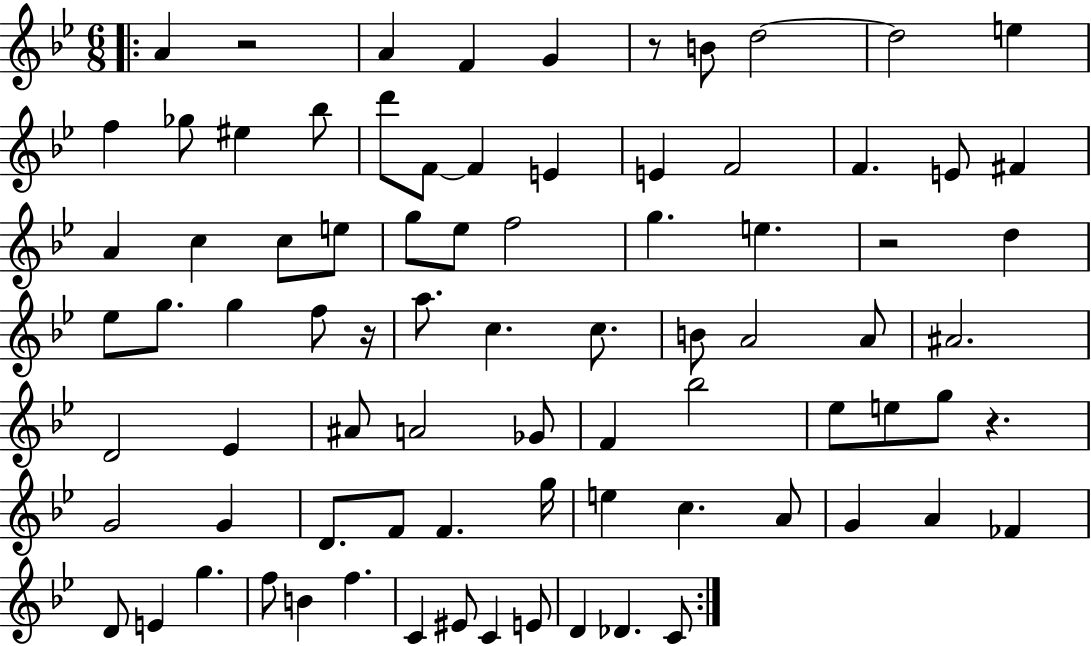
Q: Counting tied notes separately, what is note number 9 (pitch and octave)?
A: F5